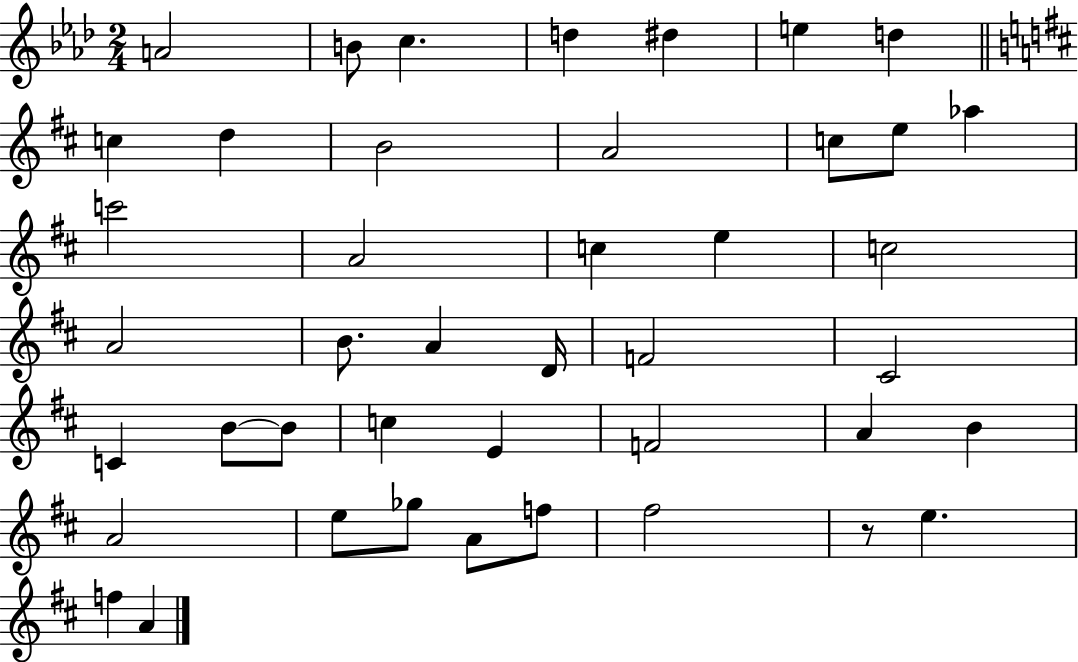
{
  \clef treble
  \numericTimeSignature
  \time 2/4
  \key aes \major
  a'2 | b'8 c''4. | d''4 dis''4 | e''4 d''4 | \break \bar "||" \break \key d \major c''4 d''4 | b'2 | a'2 | c''8 e''8 aes''4 | \break c'''2 | a'2 | c''4 e''4 | c''2 | \break a'2 | b'8. a'4 d'16 | f'2 | cis'2 | \break c'4 b'8~ b'8 | c''4 e'4 | f'2 | a'4 b'4 | \break a'2 | e''8 ges''8 a'8 f''8 | fis''2 | r8 e''4. | \break f''4 a'4 | \bar "|."
}